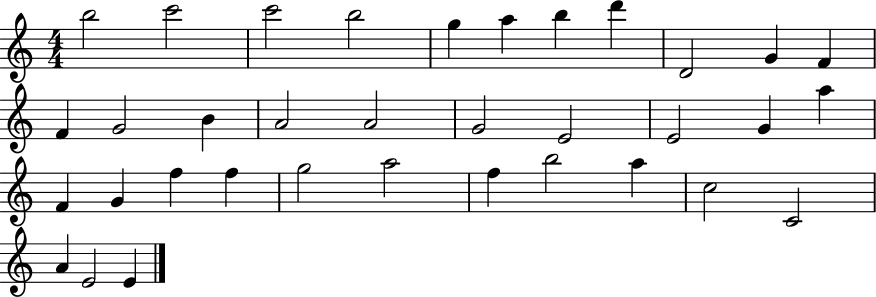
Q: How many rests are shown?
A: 0